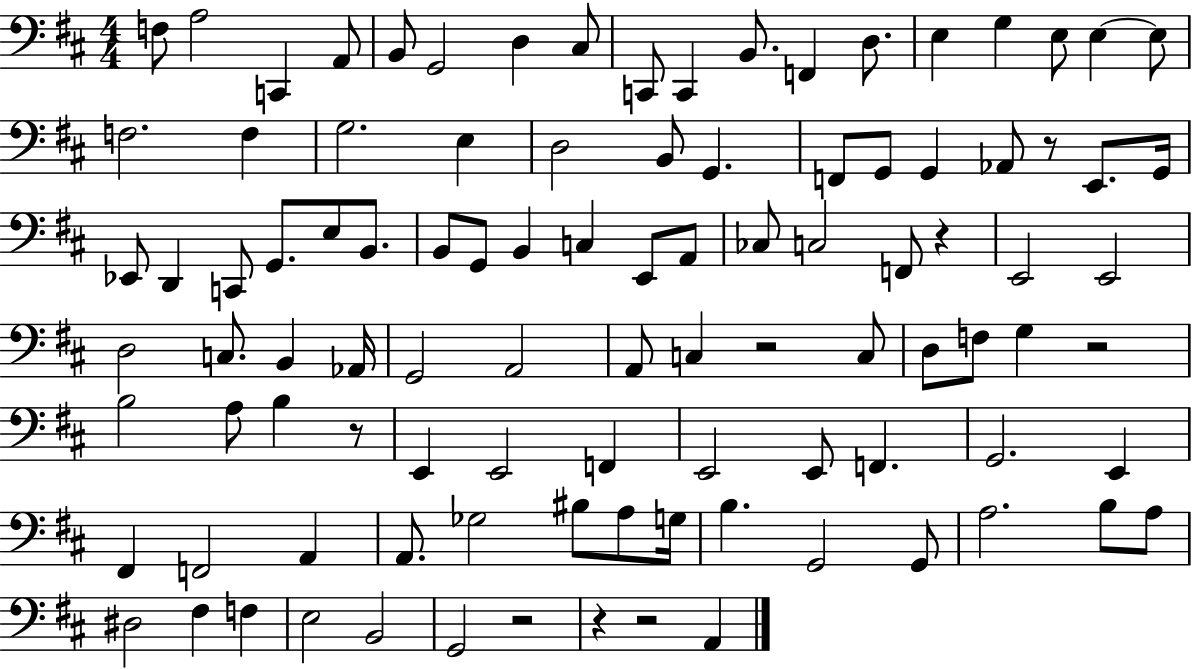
{
  \clef bass
  \numericTimeSignature
  \time 4/4
  \key d \major
  f8 a2 c,4 a,8 | b,8 g,2 d4 cis8 | c,8 c,4 b,8. f,4 d8. | e4 g4 e8 e4~ e8 | \break f2. f4 | g2. e4 | d2 b,8 g,4. | f,8 g,8 g,4 aes,8 r8 e,8. g,16 | \break ees,8 d,4 c,8 g,8. e8 b,8. | b,8 g,8 b,4 c4 e,8 a,8 | ces8 c2 f,8 r4 | e,2 e,2 | \break d2 c8. b,4 aes,16 | g,2 a,2 | a,8 c4 r2 c8 | d8 f8 g4 r2 | \break b2 a8 b4 r8 | e,4 e,2 f,4 | e,2 e,8 f,4. | g,2. e,4 | \break fis,4 f,2 a,4 | a,8. ges2 bis8 a8 g16 | b4. g,2 g,8 | a2. b8 a8 | \break dis2 fis4 f4 | e2 b,2 | g,2 r2 | r4 r2 a,4 | \break \bar "|."
}